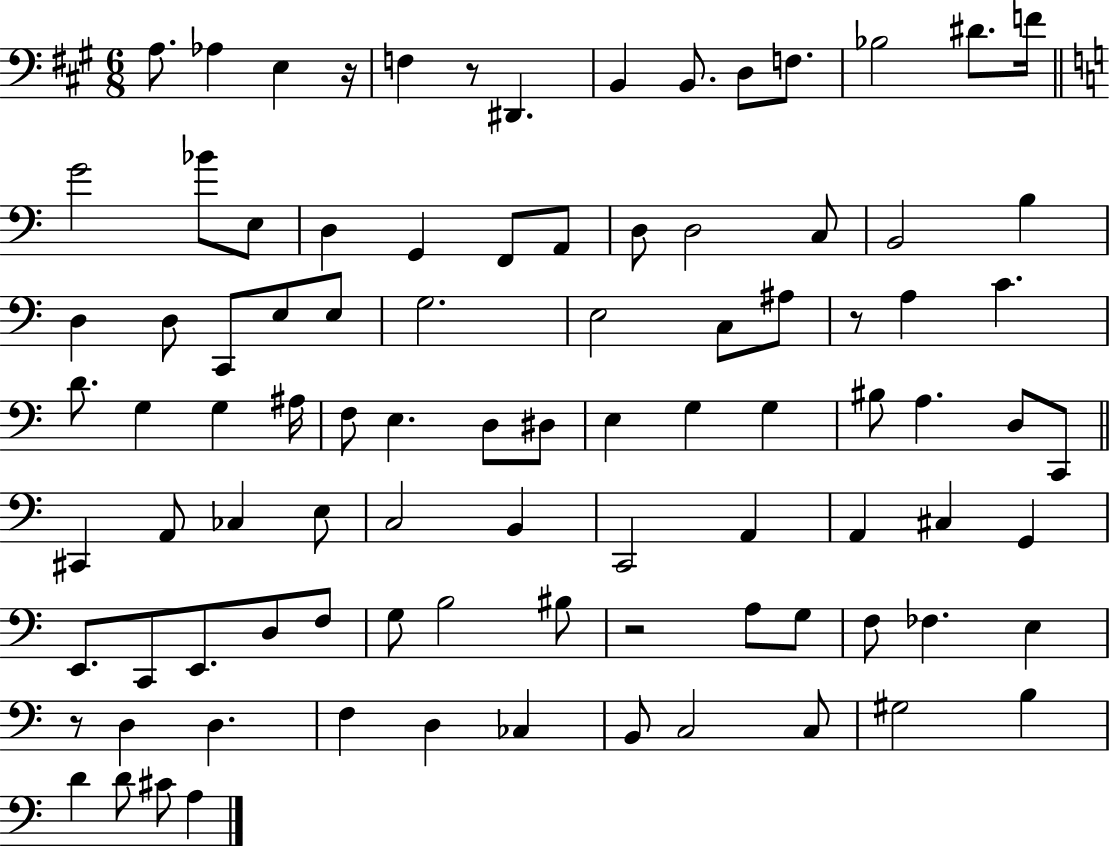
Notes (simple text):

A3/e. Ab3/q E3/q R/s F3/q R/e D#2/q. B2/q B2/e. D3/e F3/e. Bb3/h D#4/e. F4/s G4/h Bb4/e E3/e D3/q G2/q F2/e A2/e D3/e D3/h C3/e B2/h B3/q D3/q D3/e C2/e E3/e E3/e G3/h. E3/h C3/e A#3/e R/e A3/q C4/q. D4/e. G3/q G3/q A#3/s F3/e E3/q. D3/e D#3/e E3/q G3/q G3/q B#3/e A3/q. D3/e C2/e C#2/q A2/e Cb3/q E3/e C3/h B2/q C2/h A2/q A2/q C#3/q G2/q E2/e. C2/e E2/e. D3/e F3/e G3/e B3/h B#3/e R/h A3/e G3/e F3/e Fb3/q. E3/q R/e D3/q D3/q. F3/q D3/q Cb3/q B2/e C3/h C3/e G#3/h B3/q D4/q D4/e C#4/e A3/q